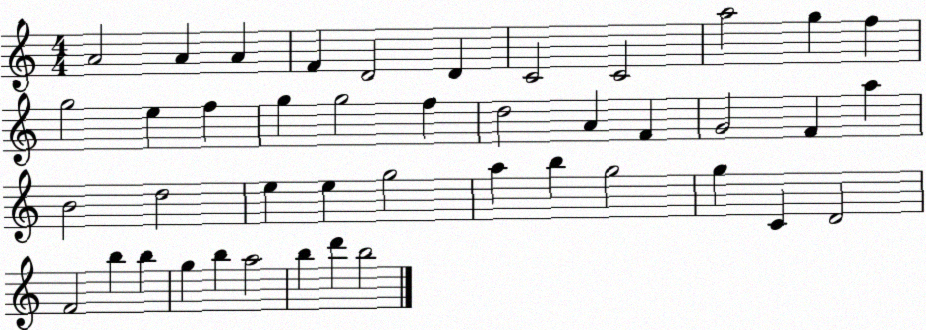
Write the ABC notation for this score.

X:1
T:
M:4/4
L:1/8
K:C
A4 A2 A2 | F2 D4 D2 | C4 C4 | a4 g2 f2 |
g4 e2 f2 | g2 g4 f2 | d4 A2 F2 | G4 F2 a2 |
B4 d4 | e2 e2 g4 | a2 b2 g4 | g2 C2 D4 |
F4 b2 b2 | g2 b2 a4 | b2 d'2 b4 |]